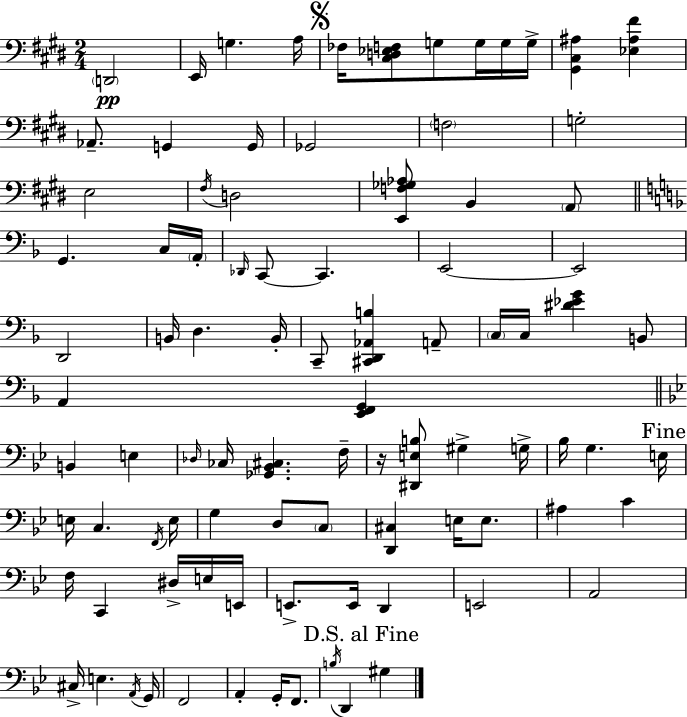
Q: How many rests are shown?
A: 1